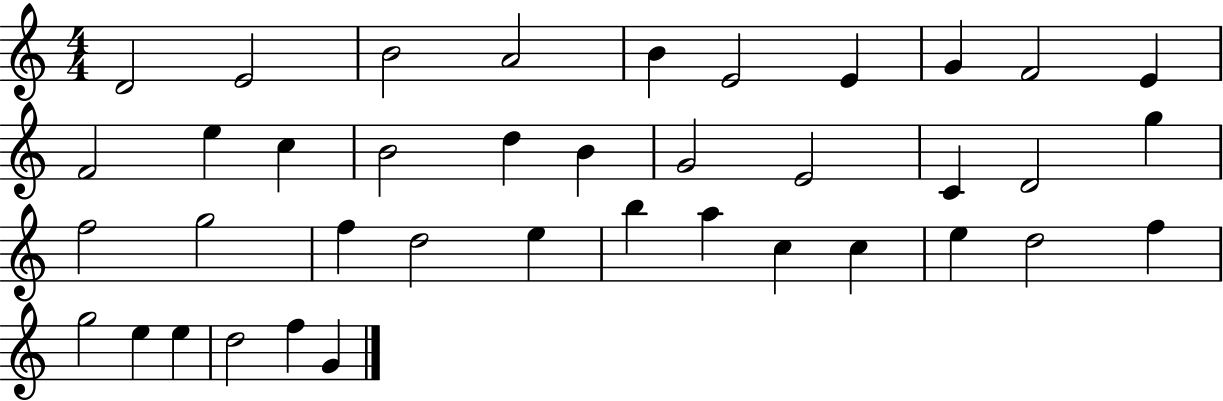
D4/h E4/h B4/h A4/h B4/q E4/h E4/q G4/q F4/h E4/q F4/h E5/q C5/q B4/h D5/q B4/q G4/h E4/h C4/q D4/h G5/q F5/h G5/h F5/q D5/h E5/q B5/q A5/q C5/q C5/q E5/q D5/h F5/q G5/h E5/q E5/q D5/h F5/q G4/q